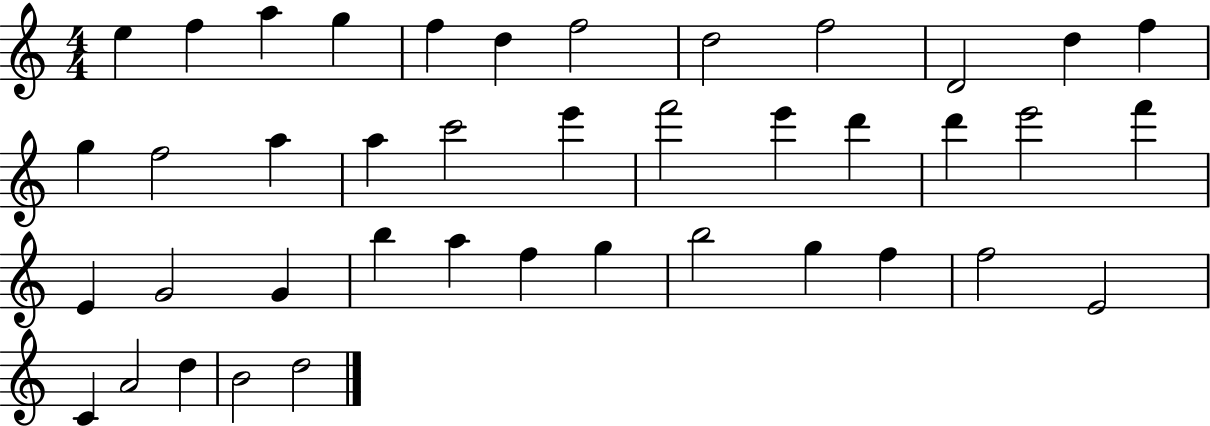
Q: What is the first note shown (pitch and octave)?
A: E5